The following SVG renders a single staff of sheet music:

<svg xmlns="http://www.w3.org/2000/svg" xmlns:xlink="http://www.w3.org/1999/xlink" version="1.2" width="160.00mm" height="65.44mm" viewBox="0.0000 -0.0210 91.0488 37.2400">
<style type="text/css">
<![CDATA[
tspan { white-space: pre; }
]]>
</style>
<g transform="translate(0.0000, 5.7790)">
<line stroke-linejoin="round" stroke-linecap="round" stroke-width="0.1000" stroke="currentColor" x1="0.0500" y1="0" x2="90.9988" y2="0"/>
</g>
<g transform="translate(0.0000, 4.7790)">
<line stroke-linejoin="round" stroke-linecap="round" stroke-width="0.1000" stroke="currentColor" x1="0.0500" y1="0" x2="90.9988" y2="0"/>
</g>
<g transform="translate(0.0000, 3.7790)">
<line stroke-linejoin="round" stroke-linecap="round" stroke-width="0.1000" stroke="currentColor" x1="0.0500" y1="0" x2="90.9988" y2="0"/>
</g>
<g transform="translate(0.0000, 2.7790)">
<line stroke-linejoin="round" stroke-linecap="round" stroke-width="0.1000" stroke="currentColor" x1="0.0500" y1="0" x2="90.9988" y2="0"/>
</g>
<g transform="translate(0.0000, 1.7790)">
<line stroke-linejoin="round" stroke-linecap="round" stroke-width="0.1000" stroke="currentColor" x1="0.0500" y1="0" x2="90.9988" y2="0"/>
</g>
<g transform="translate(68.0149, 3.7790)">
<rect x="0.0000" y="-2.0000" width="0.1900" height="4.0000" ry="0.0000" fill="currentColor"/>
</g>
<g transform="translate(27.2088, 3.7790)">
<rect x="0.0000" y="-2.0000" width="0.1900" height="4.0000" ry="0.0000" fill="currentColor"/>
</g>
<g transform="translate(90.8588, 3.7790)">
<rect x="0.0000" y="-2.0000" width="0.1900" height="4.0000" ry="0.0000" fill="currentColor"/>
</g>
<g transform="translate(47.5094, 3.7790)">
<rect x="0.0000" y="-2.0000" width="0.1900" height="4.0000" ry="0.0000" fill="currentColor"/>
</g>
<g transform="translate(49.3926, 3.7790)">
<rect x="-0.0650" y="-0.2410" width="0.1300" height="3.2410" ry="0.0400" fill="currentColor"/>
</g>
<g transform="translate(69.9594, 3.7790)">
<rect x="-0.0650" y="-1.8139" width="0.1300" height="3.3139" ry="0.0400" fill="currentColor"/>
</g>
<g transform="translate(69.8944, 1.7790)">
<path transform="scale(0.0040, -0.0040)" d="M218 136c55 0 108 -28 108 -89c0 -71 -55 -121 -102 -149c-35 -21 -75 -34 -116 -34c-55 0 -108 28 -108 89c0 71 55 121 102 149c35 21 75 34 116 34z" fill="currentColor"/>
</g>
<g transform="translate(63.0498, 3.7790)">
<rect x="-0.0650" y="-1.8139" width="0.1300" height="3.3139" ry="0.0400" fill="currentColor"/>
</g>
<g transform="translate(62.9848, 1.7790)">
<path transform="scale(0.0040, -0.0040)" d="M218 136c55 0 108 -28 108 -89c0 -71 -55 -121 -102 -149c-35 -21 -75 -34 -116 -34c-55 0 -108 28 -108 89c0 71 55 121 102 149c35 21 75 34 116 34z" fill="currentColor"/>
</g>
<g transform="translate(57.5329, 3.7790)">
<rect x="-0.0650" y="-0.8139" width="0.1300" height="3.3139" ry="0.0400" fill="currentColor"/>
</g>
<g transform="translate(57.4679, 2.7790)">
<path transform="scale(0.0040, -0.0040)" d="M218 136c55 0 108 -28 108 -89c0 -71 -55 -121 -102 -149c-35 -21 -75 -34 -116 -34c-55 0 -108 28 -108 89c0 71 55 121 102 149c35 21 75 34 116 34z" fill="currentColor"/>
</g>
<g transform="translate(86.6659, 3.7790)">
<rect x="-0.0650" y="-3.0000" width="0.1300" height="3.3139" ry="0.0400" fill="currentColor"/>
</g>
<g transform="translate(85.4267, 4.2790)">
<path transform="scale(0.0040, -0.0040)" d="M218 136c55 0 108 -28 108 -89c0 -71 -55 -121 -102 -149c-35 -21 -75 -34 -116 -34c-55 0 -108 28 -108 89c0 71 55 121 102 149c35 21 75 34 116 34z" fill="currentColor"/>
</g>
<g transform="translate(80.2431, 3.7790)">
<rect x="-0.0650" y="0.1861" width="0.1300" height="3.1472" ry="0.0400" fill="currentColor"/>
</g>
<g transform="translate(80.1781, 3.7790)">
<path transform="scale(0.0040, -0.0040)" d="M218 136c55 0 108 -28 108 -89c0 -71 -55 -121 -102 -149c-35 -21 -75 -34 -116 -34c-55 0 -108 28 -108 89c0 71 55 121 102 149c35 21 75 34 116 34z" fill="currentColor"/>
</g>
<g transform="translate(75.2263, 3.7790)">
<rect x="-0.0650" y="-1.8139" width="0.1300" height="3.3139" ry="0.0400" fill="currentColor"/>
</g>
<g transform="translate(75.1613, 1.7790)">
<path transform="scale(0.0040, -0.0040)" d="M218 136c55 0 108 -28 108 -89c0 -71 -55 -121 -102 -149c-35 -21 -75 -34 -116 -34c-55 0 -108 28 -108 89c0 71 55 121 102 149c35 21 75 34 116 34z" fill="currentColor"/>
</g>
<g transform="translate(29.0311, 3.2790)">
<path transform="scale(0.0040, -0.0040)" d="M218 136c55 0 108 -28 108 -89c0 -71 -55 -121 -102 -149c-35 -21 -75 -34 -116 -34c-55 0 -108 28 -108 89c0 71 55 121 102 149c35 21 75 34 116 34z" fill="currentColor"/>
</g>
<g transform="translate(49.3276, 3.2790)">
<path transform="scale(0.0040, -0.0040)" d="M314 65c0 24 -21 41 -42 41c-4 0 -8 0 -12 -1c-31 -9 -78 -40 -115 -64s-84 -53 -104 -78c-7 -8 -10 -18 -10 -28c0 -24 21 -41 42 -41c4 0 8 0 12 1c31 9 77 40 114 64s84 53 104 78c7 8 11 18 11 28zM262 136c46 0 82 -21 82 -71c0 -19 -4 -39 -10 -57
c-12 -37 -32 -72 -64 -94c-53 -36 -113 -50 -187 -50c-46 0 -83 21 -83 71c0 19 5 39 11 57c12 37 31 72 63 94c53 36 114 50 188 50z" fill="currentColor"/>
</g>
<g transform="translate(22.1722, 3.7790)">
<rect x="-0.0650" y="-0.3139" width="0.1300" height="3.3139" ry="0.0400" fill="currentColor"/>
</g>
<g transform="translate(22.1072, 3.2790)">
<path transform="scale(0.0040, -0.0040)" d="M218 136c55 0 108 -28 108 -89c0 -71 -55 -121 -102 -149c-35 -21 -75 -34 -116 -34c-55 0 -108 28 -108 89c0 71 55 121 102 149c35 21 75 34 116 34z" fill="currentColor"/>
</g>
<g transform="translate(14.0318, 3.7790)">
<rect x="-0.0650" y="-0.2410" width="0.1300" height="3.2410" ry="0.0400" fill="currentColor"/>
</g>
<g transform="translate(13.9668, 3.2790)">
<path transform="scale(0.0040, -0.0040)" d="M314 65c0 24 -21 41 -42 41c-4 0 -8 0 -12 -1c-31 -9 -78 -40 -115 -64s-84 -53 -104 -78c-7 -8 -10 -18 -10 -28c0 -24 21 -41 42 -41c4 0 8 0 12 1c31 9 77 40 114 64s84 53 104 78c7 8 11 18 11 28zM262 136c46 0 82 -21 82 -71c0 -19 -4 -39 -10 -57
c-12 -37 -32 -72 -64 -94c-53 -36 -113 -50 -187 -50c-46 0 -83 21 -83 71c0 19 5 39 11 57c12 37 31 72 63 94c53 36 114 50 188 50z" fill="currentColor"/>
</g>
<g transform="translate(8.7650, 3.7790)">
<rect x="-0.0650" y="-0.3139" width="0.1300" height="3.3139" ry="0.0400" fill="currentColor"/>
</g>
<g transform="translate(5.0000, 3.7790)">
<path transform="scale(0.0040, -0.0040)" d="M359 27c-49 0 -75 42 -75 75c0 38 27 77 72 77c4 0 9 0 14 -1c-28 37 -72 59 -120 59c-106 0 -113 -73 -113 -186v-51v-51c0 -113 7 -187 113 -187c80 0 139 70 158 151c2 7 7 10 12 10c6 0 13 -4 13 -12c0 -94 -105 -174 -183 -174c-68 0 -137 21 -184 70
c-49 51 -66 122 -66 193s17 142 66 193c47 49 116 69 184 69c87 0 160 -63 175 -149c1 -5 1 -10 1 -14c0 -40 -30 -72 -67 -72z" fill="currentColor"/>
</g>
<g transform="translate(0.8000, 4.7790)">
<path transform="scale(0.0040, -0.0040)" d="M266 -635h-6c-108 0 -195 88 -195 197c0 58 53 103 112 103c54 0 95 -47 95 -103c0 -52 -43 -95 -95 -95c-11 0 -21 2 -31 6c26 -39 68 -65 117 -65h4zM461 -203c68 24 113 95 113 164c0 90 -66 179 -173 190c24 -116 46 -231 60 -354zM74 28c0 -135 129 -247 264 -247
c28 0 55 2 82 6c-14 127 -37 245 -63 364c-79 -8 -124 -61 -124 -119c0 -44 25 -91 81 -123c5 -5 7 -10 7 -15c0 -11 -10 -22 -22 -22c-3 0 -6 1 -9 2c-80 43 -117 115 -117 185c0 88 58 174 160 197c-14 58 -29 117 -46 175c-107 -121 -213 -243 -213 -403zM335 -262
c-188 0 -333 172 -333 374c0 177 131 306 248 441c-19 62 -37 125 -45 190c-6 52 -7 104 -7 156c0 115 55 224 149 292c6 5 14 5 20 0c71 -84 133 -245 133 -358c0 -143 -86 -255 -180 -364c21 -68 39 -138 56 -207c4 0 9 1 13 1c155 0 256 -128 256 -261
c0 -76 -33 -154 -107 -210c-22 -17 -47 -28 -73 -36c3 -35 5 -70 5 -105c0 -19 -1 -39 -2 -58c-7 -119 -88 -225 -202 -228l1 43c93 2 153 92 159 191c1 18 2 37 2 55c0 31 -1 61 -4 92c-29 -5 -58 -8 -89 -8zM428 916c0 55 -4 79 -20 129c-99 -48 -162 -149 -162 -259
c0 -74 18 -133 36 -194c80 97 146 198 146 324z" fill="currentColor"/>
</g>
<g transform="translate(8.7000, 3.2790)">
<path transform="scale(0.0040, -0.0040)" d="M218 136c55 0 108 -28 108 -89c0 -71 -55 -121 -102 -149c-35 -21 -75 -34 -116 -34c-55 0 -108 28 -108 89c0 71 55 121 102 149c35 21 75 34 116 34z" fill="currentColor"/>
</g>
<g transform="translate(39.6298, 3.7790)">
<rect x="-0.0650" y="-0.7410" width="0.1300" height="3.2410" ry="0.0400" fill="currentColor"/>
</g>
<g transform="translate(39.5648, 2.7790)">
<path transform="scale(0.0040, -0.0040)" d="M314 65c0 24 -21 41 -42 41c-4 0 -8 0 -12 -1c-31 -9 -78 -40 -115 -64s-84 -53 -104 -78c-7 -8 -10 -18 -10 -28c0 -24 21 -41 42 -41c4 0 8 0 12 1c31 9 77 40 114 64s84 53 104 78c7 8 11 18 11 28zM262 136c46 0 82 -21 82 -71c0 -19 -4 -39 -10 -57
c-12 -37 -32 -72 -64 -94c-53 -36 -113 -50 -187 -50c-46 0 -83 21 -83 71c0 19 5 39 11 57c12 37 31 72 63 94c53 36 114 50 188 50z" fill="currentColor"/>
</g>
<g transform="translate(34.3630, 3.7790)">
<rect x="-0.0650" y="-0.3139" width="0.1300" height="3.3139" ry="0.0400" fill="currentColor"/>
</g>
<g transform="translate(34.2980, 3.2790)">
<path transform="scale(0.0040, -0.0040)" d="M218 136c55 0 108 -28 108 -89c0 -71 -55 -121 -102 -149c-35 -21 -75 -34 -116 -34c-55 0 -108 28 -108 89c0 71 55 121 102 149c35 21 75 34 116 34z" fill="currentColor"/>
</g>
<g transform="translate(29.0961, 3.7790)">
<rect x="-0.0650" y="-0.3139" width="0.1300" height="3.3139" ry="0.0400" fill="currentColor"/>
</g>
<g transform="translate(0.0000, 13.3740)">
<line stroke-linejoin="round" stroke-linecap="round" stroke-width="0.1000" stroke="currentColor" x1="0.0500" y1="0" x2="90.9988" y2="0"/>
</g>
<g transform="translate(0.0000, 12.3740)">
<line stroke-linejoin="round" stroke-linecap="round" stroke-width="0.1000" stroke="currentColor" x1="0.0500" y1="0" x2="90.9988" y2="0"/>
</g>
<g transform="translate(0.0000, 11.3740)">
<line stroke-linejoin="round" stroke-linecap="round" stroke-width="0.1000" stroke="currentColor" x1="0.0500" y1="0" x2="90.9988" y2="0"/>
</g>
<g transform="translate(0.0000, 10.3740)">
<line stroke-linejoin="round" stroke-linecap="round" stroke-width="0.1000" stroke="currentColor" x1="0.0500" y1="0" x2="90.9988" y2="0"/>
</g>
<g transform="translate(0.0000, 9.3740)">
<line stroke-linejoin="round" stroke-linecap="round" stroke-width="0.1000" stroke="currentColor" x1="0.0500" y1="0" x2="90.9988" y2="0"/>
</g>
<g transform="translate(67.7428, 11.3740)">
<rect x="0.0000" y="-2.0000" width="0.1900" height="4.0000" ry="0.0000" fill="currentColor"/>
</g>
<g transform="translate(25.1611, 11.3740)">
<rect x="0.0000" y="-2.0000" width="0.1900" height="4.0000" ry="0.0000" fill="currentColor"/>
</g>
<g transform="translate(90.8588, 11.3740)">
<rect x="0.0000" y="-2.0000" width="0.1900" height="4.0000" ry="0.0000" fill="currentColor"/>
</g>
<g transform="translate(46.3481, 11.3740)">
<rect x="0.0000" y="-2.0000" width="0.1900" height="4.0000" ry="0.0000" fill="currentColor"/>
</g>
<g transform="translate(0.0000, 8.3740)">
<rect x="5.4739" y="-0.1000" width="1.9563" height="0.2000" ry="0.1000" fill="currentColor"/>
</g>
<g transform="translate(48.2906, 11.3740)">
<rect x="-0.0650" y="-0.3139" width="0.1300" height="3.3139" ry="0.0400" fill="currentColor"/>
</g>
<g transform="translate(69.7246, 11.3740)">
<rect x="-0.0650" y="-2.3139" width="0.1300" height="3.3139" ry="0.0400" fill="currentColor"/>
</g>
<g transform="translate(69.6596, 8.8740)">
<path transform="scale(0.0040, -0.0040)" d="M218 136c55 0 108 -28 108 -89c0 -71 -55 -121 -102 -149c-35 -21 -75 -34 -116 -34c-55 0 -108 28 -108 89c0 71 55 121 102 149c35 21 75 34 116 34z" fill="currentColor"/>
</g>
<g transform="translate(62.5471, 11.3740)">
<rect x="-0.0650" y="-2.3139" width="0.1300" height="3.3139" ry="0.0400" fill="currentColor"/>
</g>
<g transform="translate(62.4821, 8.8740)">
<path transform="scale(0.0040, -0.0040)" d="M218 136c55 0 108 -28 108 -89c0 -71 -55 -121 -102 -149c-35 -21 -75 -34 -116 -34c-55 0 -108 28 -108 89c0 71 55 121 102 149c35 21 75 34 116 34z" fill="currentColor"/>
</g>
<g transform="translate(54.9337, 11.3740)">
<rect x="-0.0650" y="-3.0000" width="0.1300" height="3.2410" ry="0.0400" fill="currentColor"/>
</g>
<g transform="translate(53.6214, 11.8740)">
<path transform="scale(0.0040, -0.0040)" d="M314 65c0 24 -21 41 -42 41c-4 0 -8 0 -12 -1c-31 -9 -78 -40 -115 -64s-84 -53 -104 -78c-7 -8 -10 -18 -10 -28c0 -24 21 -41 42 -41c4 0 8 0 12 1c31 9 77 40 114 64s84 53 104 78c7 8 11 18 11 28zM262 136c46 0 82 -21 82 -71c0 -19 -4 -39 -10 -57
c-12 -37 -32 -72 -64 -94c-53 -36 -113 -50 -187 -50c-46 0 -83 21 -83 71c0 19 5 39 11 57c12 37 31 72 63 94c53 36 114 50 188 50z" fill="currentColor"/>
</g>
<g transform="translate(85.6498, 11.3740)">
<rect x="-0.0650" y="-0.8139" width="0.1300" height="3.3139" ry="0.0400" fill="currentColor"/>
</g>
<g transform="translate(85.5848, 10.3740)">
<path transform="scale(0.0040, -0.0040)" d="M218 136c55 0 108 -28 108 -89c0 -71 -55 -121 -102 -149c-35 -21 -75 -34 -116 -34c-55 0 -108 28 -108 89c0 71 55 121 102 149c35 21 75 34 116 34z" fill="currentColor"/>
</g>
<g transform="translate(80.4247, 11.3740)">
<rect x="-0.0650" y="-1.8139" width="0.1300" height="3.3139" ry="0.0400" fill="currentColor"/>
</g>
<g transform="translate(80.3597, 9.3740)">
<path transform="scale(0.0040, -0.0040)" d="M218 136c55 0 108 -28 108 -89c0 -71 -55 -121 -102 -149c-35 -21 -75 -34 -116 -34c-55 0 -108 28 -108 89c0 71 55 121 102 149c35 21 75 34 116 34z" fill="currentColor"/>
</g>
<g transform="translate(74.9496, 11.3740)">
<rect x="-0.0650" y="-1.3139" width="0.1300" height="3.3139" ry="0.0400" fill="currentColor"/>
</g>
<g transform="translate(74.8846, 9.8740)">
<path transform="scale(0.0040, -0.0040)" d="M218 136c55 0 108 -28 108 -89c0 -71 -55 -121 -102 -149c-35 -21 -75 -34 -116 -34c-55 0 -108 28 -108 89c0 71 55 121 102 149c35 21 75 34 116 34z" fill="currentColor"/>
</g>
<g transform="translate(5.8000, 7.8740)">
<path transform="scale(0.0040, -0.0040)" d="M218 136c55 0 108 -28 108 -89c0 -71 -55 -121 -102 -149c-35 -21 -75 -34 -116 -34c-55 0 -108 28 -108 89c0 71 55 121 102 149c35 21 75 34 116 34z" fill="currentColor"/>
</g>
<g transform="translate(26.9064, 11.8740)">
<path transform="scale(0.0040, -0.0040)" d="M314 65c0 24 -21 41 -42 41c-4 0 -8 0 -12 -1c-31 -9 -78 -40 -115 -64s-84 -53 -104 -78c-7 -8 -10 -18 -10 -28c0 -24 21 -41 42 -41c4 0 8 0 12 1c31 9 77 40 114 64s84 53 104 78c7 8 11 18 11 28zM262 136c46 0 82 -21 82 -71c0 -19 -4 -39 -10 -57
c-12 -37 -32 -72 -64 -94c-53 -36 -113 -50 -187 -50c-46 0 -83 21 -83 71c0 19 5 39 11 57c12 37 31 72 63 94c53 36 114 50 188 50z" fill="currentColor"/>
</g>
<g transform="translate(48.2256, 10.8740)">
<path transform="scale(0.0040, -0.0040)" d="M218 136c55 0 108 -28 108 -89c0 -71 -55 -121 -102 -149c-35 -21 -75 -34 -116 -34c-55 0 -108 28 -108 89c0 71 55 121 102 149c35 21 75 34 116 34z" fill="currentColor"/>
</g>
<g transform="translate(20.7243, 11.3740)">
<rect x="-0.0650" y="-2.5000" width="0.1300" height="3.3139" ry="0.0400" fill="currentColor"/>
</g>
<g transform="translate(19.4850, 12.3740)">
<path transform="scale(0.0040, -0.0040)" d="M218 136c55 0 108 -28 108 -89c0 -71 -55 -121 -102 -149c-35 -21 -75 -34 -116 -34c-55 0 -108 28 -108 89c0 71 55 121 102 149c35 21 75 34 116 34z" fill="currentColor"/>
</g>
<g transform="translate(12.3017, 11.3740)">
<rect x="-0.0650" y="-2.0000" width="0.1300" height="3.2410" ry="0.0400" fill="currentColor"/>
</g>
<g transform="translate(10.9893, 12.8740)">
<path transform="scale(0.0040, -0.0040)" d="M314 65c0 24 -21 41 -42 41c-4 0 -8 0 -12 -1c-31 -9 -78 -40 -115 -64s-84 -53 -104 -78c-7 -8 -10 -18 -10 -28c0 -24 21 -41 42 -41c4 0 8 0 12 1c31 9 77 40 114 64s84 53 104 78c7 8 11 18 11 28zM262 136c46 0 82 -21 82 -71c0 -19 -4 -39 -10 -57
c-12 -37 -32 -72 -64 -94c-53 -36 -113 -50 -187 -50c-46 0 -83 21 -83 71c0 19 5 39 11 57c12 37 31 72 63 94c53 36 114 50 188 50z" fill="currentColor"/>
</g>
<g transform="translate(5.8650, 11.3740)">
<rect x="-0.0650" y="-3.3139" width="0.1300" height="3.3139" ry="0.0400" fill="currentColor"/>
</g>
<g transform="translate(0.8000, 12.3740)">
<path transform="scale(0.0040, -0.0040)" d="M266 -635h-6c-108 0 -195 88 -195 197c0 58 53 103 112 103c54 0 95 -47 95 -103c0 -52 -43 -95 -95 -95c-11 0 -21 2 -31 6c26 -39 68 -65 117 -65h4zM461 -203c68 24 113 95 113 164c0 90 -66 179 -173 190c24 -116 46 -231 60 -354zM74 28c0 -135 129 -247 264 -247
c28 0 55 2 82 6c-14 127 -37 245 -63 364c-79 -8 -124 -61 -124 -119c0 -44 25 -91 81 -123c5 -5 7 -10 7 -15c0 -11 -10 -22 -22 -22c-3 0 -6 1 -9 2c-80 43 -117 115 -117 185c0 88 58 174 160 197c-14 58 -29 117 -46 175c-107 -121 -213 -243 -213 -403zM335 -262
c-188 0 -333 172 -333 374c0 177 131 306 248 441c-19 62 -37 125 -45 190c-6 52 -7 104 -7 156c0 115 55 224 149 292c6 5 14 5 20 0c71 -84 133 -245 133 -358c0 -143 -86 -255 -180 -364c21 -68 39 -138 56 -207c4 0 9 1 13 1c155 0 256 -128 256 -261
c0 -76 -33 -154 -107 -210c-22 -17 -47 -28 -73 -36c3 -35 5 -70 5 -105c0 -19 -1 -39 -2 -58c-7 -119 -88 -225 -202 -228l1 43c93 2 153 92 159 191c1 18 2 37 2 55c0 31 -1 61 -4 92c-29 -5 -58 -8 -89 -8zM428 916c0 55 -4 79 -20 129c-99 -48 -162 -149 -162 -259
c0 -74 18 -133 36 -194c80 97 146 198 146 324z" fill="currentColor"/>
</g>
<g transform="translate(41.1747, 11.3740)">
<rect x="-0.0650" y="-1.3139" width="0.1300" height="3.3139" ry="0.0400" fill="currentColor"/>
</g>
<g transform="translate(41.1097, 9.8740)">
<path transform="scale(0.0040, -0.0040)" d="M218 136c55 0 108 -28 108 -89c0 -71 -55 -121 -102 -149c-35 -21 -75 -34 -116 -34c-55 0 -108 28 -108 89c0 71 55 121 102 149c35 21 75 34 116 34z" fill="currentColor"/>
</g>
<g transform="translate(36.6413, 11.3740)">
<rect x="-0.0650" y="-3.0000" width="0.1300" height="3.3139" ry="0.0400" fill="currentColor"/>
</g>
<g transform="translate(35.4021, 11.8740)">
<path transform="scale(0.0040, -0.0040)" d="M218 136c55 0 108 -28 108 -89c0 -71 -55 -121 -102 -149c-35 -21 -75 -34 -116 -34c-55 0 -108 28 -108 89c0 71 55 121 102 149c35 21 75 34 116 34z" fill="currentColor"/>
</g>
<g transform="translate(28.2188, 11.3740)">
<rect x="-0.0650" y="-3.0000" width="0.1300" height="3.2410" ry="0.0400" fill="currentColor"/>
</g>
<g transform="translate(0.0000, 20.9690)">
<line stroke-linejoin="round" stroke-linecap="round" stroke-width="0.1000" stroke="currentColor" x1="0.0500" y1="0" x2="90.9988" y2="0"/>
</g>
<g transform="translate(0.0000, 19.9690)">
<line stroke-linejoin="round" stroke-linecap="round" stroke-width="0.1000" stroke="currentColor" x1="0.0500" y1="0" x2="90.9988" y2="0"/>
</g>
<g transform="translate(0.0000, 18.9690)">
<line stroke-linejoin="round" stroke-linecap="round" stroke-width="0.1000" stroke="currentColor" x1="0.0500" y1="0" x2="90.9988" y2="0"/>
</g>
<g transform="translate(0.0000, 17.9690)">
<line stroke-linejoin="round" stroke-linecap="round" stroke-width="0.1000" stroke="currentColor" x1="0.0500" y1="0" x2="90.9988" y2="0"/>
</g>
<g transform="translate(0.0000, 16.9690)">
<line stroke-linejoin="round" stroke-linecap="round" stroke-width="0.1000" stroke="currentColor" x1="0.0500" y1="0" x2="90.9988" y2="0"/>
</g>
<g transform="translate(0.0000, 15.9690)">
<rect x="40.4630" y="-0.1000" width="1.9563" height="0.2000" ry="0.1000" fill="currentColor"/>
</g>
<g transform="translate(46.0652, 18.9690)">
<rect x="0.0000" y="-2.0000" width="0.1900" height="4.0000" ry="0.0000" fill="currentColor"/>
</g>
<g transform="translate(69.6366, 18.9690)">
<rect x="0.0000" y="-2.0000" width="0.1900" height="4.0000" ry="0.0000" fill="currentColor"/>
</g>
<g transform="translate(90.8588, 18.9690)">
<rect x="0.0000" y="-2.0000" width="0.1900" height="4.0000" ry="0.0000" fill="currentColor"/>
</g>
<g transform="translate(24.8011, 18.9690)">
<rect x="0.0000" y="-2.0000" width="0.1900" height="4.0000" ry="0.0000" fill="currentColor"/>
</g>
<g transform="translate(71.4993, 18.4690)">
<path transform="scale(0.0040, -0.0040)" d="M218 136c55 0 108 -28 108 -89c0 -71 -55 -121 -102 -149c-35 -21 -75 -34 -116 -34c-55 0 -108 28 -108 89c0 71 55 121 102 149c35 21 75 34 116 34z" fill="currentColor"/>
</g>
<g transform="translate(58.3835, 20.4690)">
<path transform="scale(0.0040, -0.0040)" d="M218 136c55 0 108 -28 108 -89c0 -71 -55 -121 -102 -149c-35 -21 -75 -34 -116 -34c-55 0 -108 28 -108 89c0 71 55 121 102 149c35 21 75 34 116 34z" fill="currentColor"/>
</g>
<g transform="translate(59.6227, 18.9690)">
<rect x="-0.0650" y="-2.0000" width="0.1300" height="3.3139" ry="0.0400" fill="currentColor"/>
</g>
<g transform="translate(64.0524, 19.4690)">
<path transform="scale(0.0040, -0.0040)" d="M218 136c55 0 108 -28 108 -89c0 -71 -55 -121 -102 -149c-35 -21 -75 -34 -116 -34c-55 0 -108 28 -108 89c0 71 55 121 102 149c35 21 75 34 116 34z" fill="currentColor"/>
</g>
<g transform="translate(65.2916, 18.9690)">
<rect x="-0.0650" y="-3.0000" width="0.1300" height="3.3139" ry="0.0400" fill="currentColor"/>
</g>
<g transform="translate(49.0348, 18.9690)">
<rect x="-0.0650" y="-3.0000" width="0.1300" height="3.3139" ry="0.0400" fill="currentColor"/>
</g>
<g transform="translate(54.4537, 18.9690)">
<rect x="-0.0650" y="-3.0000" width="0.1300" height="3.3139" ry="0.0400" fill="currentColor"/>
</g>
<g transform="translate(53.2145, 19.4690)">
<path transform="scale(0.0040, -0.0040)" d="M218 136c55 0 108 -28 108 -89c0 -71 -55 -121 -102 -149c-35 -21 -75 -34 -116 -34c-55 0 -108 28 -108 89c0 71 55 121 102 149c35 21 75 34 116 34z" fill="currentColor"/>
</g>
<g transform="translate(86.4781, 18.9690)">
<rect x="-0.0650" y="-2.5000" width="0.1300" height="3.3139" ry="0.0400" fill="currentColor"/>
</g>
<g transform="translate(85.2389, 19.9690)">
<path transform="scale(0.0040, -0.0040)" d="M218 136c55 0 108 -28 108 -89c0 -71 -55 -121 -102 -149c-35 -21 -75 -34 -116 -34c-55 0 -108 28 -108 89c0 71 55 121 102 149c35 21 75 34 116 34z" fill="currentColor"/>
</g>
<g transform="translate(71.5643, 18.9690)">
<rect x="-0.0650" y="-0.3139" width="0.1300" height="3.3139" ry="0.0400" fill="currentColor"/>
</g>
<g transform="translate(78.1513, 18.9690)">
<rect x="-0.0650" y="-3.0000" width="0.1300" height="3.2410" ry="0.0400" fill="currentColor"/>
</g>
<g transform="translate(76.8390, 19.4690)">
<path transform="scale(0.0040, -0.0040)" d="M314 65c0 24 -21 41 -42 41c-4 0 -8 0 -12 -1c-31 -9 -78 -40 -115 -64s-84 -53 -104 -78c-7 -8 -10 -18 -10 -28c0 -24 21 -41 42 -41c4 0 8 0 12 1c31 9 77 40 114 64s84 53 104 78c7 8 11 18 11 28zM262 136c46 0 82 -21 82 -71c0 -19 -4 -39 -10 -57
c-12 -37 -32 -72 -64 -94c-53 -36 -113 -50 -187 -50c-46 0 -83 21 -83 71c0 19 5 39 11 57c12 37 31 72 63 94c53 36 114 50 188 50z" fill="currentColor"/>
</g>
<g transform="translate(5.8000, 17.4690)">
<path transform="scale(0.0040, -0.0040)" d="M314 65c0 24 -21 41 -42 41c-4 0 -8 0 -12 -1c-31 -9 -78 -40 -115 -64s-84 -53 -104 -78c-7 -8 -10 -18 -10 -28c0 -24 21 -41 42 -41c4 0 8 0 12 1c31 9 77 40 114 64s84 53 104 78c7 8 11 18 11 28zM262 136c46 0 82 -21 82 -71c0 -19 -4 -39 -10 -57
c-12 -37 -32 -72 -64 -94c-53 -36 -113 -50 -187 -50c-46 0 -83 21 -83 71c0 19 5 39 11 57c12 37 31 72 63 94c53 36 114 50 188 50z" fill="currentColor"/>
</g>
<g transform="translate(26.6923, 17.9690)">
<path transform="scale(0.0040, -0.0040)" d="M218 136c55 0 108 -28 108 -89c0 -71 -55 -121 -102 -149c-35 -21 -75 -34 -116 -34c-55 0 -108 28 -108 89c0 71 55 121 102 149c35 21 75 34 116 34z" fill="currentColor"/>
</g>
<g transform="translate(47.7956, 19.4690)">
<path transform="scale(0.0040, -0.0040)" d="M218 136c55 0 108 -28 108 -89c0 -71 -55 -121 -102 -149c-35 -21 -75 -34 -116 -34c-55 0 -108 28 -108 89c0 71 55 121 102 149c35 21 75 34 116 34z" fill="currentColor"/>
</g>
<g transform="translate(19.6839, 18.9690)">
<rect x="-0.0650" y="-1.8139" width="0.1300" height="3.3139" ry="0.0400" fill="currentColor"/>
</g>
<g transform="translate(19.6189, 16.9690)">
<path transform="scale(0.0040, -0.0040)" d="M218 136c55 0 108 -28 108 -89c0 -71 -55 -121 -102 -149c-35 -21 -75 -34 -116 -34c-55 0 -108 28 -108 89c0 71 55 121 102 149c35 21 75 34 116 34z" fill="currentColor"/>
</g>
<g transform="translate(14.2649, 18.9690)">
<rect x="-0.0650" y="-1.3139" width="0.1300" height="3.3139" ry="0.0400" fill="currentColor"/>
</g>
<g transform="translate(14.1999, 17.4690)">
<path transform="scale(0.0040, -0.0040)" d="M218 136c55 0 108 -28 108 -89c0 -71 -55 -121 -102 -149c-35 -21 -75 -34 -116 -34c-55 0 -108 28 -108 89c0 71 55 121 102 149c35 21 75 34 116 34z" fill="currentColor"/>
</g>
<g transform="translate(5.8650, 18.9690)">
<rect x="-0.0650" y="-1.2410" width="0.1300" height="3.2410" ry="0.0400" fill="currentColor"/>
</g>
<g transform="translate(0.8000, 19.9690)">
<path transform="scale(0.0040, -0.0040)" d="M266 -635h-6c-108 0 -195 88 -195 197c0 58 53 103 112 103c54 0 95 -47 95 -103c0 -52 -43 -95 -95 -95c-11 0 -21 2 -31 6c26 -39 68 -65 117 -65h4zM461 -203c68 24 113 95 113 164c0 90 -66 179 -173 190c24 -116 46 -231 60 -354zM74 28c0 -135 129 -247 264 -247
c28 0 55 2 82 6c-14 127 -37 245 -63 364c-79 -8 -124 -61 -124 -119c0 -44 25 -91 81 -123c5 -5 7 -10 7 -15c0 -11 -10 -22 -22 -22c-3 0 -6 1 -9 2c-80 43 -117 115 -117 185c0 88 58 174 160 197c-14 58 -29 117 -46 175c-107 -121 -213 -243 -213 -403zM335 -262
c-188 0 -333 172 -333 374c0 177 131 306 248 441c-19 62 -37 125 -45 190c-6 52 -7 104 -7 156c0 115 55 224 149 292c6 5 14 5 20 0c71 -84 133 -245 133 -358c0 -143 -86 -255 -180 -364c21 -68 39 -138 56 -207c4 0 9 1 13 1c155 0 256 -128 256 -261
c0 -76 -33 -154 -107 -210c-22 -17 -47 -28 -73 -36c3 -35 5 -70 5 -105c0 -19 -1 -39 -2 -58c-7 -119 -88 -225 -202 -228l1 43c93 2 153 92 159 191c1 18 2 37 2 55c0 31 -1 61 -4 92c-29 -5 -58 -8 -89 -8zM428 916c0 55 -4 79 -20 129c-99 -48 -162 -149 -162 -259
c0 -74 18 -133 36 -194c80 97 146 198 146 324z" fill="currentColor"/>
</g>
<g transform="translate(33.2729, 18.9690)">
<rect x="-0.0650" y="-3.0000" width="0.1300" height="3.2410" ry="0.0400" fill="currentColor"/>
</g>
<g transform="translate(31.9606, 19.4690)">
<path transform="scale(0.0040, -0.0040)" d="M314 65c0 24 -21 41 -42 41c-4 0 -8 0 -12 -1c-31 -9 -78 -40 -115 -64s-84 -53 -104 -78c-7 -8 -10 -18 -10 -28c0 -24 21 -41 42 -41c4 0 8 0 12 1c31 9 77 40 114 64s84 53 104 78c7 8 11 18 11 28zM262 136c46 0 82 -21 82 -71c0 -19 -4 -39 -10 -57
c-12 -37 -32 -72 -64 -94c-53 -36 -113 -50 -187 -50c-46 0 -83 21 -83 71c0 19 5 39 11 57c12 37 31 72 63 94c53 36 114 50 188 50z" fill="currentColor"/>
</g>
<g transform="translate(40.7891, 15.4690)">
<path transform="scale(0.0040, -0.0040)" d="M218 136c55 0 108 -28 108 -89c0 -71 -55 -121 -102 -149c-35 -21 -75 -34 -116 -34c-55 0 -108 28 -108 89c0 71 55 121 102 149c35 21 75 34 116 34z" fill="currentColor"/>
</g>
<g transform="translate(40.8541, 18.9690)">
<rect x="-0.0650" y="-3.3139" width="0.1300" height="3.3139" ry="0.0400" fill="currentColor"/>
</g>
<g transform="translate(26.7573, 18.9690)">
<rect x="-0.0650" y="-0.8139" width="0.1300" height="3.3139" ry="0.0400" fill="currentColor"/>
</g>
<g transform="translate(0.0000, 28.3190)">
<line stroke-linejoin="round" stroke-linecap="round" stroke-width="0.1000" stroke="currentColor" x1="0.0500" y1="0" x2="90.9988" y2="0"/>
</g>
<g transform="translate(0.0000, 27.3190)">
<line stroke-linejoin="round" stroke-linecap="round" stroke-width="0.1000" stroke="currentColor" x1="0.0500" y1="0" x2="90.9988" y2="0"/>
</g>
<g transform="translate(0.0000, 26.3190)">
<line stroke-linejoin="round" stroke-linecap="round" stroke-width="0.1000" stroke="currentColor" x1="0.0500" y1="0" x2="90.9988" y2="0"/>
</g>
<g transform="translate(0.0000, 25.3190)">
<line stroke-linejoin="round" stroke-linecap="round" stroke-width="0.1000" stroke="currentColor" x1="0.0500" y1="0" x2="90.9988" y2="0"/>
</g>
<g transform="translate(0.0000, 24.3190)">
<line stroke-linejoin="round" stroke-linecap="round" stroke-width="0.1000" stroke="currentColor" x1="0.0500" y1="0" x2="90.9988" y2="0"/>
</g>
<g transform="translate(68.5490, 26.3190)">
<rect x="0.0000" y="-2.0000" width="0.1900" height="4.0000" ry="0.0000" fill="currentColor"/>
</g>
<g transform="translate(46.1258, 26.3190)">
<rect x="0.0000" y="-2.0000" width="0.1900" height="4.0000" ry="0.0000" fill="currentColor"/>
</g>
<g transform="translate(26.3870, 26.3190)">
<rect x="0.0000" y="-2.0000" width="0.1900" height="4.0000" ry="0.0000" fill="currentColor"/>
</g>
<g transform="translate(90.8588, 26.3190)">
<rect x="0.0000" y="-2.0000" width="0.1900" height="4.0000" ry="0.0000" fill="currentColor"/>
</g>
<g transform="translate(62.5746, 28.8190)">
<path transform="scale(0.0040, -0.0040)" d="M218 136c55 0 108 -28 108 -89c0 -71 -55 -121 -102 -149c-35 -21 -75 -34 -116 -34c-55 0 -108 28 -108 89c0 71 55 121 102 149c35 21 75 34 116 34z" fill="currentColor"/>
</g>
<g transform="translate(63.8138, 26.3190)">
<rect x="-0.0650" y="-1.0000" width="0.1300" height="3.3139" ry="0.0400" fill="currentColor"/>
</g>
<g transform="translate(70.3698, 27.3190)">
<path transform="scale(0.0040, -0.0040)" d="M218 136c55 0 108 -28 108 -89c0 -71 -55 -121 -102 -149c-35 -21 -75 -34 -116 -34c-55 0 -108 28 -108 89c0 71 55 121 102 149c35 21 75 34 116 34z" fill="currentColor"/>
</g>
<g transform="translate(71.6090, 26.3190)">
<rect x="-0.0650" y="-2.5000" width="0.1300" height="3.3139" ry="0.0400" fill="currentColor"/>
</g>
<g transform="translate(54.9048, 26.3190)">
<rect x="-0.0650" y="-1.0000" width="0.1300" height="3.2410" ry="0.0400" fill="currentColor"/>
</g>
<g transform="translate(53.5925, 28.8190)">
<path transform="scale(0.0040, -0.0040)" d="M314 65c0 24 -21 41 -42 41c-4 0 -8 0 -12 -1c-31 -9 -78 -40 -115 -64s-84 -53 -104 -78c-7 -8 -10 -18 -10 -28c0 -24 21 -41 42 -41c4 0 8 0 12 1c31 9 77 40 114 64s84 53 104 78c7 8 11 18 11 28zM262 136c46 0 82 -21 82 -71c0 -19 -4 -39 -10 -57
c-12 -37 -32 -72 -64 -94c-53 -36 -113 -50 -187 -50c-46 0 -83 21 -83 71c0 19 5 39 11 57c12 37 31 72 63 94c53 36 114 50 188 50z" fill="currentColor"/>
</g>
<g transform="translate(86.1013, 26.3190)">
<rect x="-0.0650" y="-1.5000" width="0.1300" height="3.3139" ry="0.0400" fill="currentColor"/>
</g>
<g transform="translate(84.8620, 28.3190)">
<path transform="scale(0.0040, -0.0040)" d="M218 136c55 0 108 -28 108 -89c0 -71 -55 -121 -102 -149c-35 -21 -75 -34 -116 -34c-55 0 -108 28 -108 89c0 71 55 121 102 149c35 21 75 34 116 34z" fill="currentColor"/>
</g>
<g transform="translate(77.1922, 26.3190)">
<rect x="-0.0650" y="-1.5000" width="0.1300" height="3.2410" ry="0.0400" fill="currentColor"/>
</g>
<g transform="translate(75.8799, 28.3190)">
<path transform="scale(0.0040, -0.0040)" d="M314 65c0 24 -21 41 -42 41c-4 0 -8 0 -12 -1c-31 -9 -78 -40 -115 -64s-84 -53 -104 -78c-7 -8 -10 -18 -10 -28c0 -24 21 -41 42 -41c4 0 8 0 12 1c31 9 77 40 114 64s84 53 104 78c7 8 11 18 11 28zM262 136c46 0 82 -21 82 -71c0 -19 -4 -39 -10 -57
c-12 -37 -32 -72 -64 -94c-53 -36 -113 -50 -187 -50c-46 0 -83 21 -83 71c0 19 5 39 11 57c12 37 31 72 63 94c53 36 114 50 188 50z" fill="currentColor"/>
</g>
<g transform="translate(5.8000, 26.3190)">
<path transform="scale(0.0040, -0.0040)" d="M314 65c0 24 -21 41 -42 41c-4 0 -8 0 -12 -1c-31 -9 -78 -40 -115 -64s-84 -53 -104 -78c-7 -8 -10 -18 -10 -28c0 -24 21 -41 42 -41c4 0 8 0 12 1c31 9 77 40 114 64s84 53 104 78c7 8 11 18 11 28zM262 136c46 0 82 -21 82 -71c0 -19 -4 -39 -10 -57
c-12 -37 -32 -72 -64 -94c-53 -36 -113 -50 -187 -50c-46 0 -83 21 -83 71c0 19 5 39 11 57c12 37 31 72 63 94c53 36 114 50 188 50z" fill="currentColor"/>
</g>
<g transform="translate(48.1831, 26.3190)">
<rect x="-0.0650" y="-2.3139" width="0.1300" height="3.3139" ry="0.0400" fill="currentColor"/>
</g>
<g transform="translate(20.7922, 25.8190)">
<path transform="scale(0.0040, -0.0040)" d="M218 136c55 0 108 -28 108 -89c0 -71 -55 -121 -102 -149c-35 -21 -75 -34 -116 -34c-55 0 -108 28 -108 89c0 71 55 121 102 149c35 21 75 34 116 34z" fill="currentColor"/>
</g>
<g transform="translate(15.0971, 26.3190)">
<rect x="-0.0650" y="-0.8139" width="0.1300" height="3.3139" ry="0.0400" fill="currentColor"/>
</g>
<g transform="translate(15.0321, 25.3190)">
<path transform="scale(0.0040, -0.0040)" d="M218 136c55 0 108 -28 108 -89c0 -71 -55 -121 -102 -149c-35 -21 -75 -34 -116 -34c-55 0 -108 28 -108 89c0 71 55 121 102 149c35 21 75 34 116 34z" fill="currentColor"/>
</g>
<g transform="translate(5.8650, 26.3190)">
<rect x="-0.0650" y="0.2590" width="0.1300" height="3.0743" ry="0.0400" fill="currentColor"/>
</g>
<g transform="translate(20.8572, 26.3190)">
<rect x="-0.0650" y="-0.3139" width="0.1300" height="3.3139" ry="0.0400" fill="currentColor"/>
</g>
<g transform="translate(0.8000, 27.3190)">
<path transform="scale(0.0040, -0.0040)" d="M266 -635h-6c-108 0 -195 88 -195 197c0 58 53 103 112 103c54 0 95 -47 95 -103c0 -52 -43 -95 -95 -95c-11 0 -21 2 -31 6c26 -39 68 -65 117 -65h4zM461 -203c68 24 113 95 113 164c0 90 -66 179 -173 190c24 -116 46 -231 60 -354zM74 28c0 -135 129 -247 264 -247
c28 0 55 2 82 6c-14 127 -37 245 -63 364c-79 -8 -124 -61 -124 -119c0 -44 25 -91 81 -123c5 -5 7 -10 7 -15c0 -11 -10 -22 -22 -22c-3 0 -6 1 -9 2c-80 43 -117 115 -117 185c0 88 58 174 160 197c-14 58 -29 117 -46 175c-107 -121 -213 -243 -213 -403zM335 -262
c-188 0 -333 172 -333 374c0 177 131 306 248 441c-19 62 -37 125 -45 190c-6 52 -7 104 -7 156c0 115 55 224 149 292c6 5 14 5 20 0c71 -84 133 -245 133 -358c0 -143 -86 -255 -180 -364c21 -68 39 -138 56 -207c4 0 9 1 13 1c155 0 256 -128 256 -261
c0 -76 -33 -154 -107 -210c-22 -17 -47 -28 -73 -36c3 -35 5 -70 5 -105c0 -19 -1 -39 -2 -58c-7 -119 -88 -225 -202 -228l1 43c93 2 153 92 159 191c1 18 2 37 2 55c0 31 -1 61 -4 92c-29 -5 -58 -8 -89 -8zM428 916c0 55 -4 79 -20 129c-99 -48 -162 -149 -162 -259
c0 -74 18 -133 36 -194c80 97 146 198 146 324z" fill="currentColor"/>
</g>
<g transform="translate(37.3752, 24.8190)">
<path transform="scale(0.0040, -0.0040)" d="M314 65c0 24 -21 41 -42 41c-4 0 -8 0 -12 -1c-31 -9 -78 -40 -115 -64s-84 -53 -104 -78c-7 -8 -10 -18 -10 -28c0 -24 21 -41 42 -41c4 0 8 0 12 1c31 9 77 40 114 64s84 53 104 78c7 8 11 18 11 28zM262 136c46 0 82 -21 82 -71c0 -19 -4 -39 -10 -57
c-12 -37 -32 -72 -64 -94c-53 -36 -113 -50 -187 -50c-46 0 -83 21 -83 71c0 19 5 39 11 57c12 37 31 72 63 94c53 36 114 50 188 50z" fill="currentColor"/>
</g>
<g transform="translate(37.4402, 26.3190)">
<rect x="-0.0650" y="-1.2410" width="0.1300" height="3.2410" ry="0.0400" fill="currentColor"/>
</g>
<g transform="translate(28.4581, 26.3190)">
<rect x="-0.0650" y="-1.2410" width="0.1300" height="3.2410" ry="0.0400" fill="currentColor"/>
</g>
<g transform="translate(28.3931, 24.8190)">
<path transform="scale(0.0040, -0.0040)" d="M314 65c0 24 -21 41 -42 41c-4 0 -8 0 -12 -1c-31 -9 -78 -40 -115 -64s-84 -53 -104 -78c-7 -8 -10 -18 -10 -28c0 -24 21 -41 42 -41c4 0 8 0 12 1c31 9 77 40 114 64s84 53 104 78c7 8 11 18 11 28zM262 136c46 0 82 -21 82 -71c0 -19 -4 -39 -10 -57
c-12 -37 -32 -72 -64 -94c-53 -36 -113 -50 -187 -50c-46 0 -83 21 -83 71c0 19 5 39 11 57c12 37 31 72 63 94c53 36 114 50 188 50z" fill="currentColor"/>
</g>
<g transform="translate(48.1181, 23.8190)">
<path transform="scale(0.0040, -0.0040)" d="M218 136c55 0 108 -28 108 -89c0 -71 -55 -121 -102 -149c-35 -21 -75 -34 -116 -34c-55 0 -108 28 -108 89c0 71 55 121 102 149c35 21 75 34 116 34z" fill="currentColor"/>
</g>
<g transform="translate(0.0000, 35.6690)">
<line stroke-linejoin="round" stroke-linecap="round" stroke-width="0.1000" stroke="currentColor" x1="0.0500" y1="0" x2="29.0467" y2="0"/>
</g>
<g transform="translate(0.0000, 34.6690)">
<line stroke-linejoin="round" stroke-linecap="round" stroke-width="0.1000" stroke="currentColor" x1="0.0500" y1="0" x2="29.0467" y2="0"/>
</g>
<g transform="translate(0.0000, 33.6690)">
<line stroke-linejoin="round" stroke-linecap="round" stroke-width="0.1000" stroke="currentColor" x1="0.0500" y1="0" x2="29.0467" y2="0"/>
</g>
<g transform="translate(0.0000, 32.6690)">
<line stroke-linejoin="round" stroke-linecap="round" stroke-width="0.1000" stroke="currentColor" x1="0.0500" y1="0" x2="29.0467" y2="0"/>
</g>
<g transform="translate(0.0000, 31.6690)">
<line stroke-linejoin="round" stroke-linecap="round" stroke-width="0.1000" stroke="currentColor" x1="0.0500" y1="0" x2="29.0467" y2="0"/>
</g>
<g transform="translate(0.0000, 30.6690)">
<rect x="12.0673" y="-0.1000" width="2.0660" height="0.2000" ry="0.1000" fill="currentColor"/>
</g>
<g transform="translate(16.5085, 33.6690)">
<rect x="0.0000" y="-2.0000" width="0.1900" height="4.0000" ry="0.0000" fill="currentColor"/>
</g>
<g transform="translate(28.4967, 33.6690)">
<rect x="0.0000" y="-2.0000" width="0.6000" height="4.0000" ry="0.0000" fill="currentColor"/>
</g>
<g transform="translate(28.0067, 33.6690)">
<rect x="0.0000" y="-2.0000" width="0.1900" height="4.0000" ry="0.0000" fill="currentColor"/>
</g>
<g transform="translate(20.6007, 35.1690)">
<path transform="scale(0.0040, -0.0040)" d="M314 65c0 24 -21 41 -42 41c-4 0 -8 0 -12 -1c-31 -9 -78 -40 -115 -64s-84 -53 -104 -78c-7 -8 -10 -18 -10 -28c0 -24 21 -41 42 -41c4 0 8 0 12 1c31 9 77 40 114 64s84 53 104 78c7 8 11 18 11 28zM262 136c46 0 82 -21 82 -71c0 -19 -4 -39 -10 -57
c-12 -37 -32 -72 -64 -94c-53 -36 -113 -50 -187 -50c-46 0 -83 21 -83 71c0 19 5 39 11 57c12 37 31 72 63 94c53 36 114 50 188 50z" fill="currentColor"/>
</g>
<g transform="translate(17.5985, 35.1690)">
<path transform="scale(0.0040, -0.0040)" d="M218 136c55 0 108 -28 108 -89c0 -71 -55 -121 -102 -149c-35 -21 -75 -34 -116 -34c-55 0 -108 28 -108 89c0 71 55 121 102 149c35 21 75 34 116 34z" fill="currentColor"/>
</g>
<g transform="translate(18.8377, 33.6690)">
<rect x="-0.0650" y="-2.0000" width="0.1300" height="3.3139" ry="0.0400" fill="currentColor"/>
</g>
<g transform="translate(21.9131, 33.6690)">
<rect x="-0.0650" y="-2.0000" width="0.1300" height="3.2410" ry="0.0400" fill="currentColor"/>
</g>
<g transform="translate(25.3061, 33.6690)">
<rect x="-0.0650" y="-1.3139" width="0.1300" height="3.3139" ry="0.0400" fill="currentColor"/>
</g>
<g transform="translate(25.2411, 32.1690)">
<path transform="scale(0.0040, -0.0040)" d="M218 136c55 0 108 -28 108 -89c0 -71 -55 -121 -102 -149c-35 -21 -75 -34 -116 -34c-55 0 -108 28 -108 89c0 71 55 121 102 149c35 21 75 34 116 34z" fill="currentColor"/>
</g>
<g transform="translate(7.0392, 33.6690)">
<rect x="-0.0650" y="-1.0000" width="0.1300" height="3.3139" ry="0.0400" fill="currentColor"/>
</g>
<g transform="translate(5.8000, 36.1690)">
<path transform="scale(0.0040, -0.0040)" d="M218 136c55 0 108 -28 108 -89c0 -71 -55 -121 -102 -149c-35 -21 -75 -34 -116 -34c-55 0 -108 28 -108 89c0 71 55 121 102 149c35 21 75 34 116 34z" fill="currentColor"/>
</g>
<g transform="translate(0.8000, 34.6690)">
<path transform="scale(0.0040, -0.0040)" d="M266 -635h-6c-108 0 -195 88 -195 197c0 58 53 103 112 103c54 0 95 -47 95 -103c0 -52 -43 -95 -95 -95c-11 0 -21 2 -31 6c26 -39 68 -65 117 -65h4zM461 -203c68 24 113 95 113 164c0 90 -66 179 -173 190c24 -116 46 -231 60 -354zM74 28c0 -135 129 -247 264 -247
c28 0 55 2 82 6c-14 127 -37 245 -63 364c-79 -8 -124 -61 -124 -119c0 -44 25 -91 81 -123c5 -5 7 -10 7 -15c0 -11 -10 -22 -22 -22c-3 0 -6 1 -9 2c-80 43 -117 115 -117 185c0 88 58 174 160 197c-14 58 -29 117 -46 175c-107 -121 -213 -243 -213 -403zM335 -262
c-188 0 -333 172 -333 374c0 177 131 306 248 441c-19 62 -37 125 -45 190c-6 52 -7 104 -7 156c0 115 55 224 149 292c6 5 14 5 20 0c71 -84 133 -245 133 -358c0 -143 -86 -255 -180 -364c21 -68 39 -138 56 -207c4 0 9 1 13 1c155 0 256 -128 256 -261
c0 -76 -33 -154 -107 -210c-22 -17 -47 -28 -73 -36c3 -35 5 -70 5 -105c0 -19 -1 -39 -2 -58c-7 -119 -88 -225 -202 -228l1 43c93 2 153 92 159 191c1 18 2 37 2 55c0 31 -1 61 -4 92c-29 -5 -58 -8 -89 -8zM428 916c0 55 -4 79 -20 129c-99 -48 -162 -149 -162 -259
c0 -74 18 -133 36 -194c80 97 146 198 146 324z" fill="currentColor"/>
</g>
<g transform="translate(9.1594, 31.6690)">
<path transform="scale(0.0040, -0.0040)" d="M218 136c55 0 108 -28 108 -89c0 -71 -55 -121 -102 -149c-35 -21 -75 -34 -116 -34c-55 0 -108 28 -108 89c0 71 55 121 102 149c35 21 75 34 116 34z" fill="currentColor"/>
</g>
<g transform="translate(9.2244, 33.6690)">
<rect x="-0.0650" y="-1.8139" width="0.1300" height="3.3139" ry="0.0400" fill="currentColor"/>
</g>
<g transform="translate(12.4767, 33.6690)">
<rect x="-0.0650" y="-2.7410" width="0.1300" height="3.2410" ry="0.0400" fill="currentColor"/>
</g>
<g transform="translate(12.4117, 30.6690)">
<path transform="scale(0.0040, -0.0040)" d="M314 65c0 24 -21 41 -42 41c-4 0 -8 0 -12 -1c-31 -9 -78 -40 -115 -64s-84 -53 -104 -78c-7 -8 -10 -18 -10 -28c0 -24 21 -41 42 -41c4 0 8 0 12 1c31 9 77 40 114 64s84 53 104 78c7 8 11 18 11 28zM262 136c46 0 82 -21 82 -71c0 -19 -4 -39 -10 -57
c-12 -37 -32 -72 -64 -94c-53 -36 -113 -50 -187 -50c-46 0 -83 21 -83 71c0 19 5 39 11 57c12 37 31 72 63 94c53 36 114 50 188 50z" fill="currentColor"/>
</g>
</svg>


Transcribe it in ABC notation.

X:1
T:
M:C
L:1/8
K:C
c2 c4 c2 | c2 c2 d4 | c4 d2 f2 | f2 f2 B2 A2 |
b2 F4 G2 | A4 A2 e2 | c2 A4 g2 | g2 e2 f2 d2 |
e4 e2 f2 | d2 A4 b2 | A2 A2 F2 A2 | c2 A4 G2 |
B4 d2 c2 | e4 e4 | g2 D4 D2 | G2 E4 E2 |
D2 f2 a4 | F2 F4 e2 |]